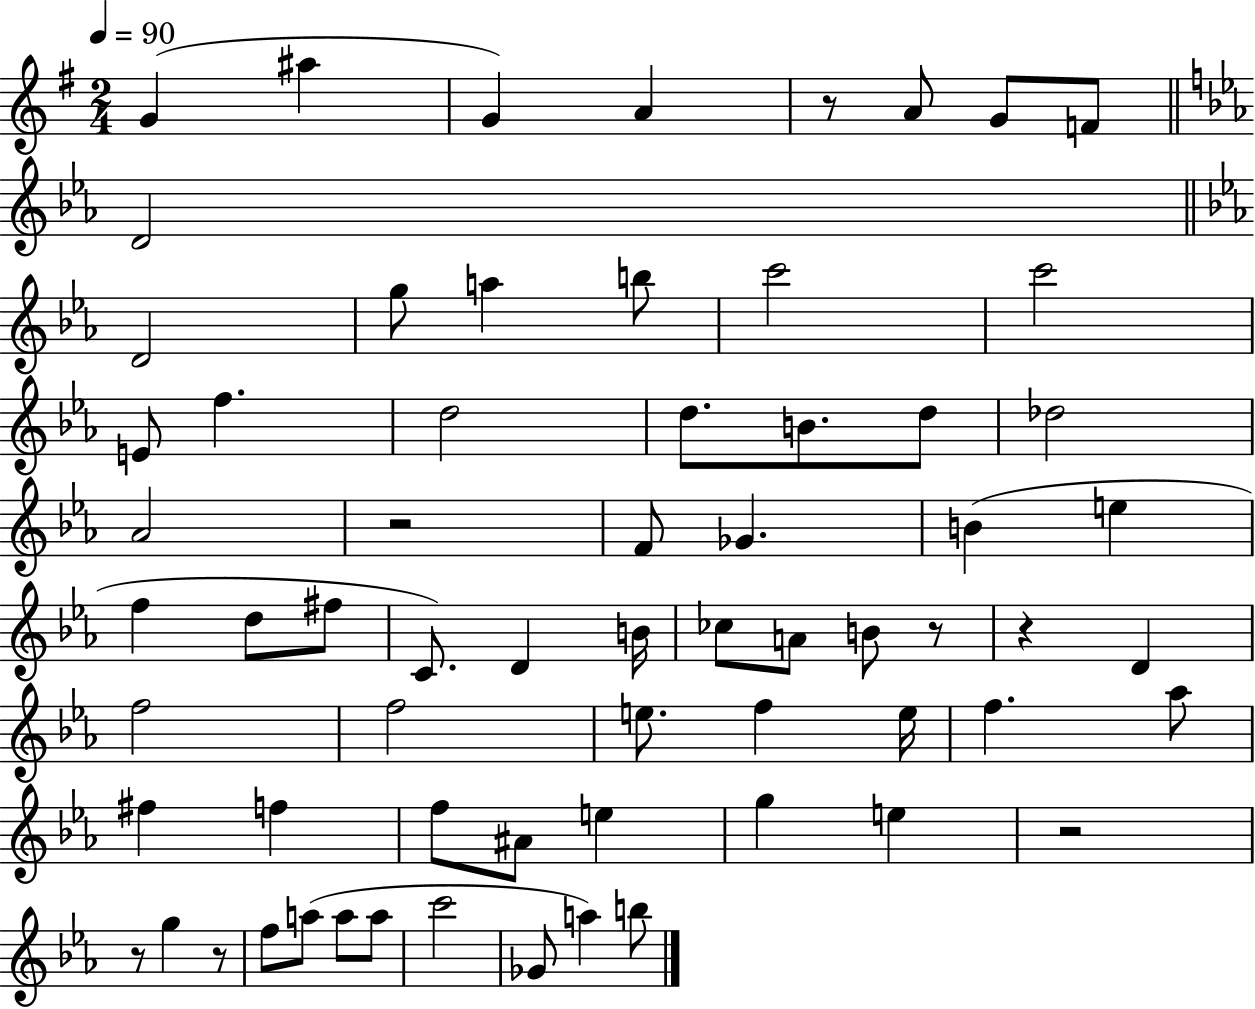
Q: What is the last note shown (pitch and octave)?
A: B5